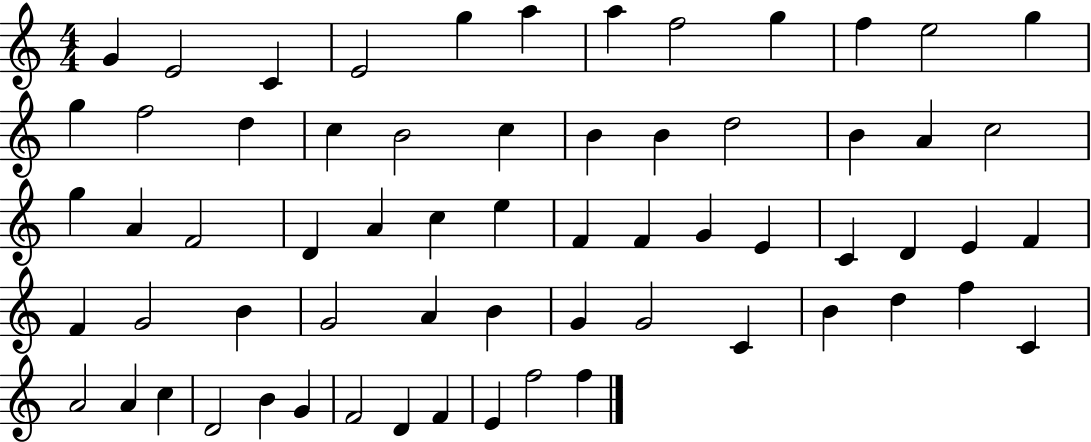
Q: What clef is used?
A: treble